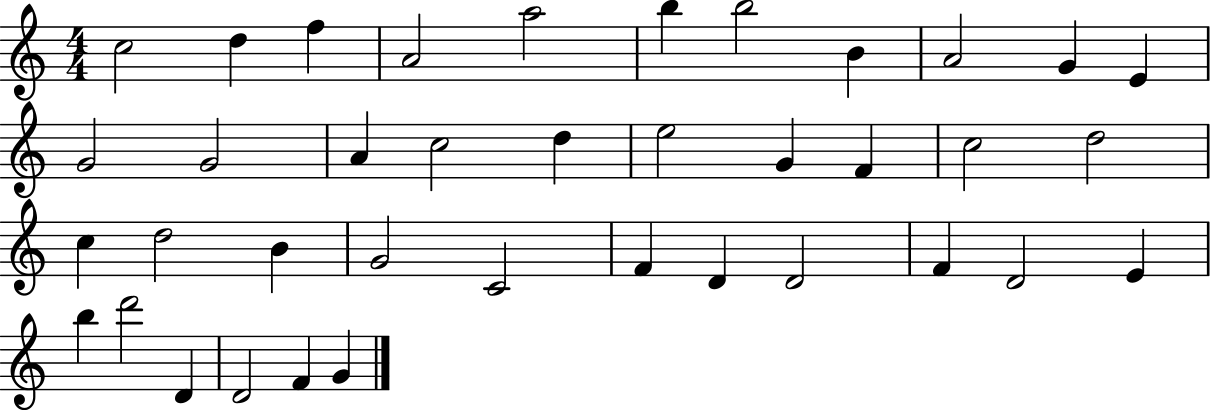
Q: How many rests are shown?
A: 0